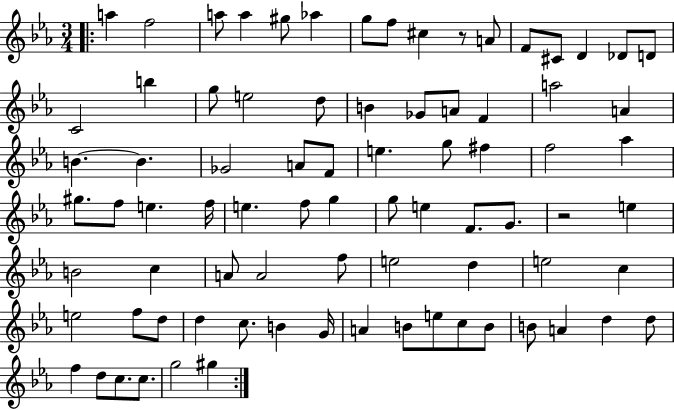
A5/q F5/h A5/e A5/q G#5/e Ab5/q G5/e F5/e C#5/q R/e A4/e F4/e C#4/e D4/q Db4/e D4/e C4/h B5/q G5/e E5/h D5/e B4/q Gb4/e A4/e F4/q A5/h A4/q B4/q. B4/q. Gb4/h A4/e F4/e E5/q. G5/e F#5/q F5/h Ab5/q G#5/e. F5/e E5/q. F5/s E5/q. F5/e G5/q G5/e E5/q F4/e. G4/e. R/h E5/q B4/h C5/q A4/e A4/h F5/e E5/h D5/q E5/h C5/q E5/h F5/e D5/e D5/q C5/e. B4/q G4/s A4/q B4/e E5/e C5/e B4/e B4/e A4/q D5/q D5/e F5/q D5/e C5/e. C5/e. G5/h G#5/q